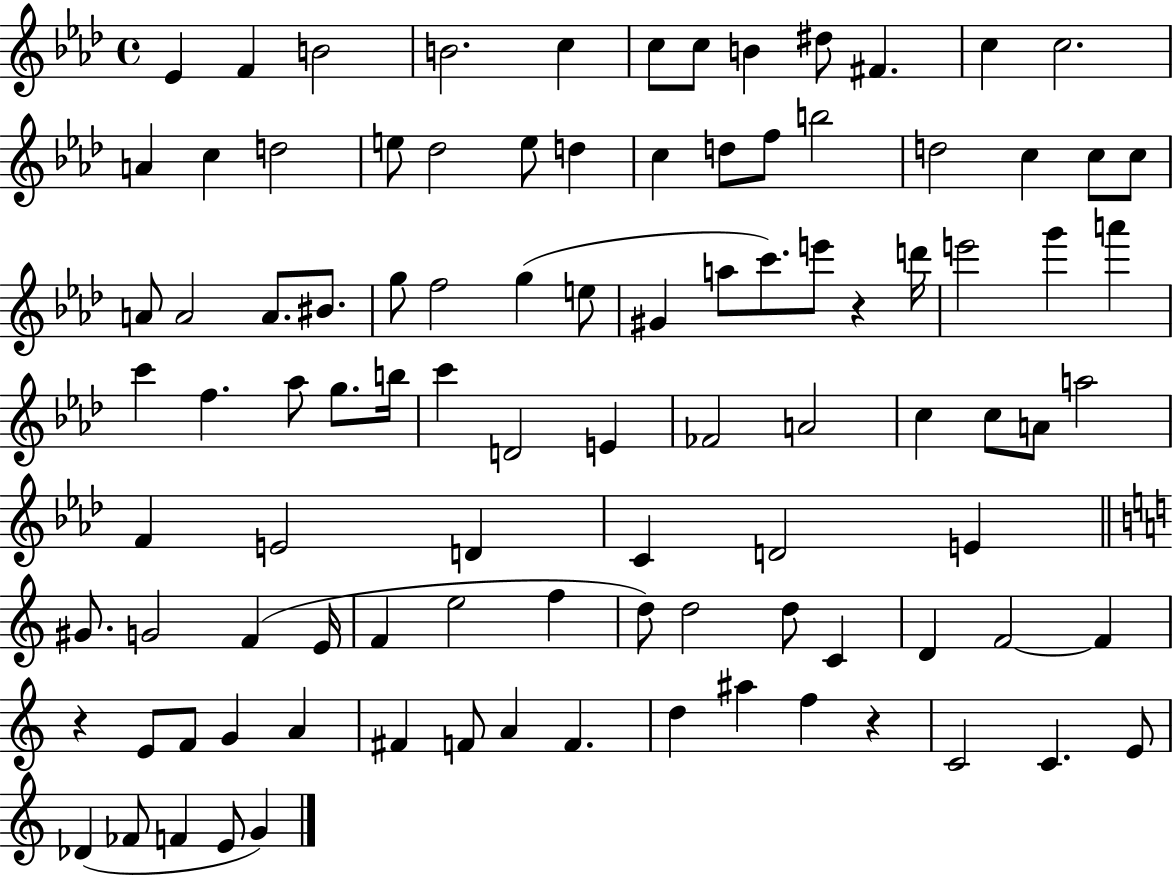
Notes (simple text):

Eb4/q F4/q B4/h B4/h. C5/q C5/e C5/e B4/q D#5/e F#4/q. C5/q C5/h. A4/q C5/q D5/h E5/e Db5/h E5/e D5/q C5/q D5/e F5/e B5/h D5/h C5/q C5/e C5/e A4/e A4/h A4/e. B#4/e. G5/e F5/h G5/q E5/e G#4/q A5/e C6/e. E6/e R/q D6/s E6/h G6/q A6/q C6/q F5/q. Ab5/e G5/e. B5/s C6/q D4/h E4/q Fb4/h A4/h C5/q C5/e A4/e A5/h F4/q E4/h D4/q C4/q D4/h E4/q G#4/e. G4/h F4/q E4/s F4/q E5/h F5/q D5/e D5/h D5/e C4/q D4/q F4/h F4/q R/q E4/e F4/e G4/q A4/q F#4/q F4/e A4/q F4/q. D5/q A#5/q F5/q R/q C4/h C4/q. E4/e Db4/q Fb4/e F4/q E4/e G4/q